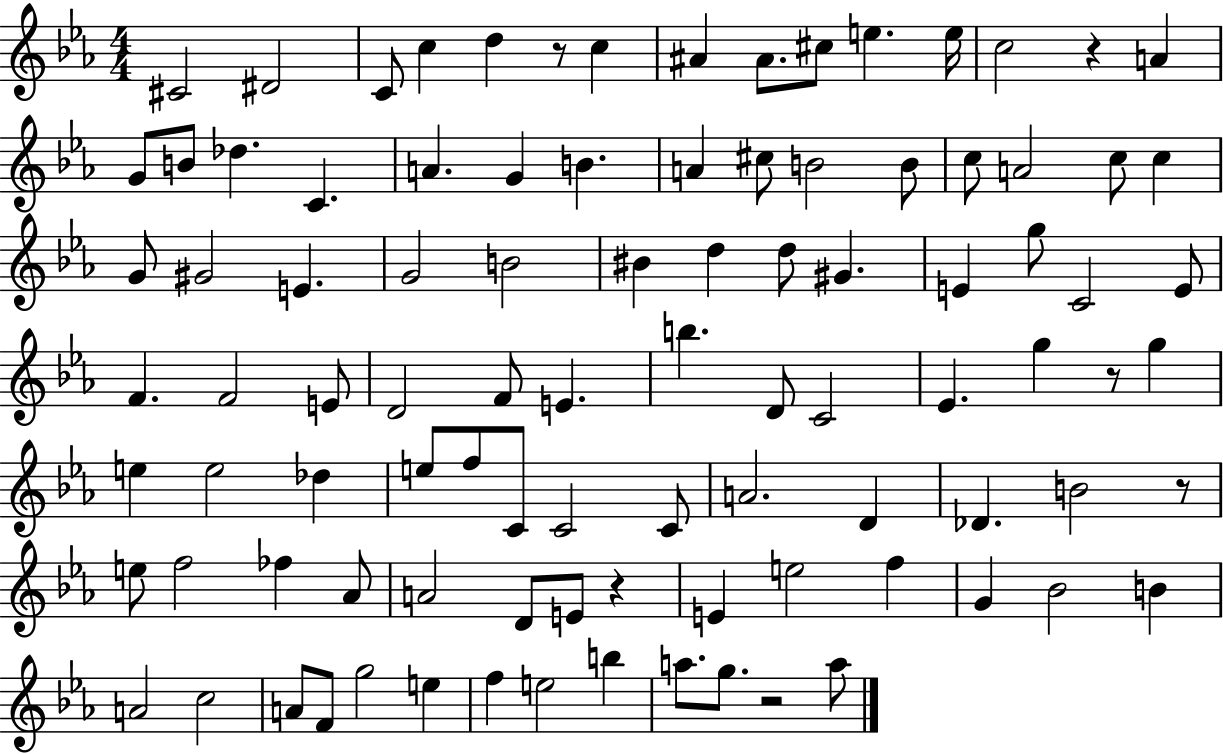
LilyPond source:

{
  \clef treble
  \numericTimeSignature
  \time 4/4
  \key ees \major
  cis'2 dis'2 | c'8 c''4 d''4 r8 c''4 | ais'4 ais'8. cis''8 e''4. e''16 | c''2 r4 a'4 | \break g'8 b'8 des''4. c'4. | a'4. g'4 b'4. | a'4 cis''8 b'2 b'8 | c''8 a'2 c''8 c''4 | \break g'8 gis'2 e'4. | g'2 b'2 | bis'4 d''4 d''8 gis'4. | e'4 g''8 c'2 e'8 | \break f'4. f'2 e'8 | d'2 f'8 e'4. | b''4. d'8 c'2 | ees'4. g''4 r8 g''4 | \break e''4 e''2 des''4 | e''8 f''8 c'8 c'2 c'8 | a'2. d'4 | des'4. b'2 r8 | \break e''8 f''2 fes''4 aes'8 | a'2 d'8 e'8 r4 | e'4 e''2 f''4 | g'4 bes'2 b'4 | \break a'2 c''2 | a'8 f'8 g''2 e''4 | f''4 e''2 b''4 | a''8. g''8. r2 a''8 | \break \bar "|."
}